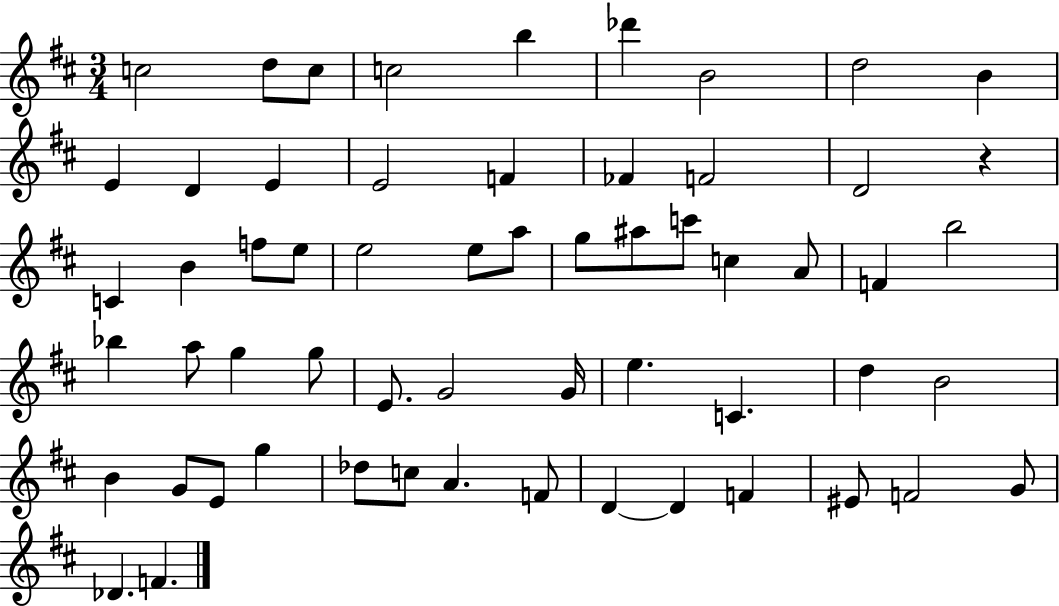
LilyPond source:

{
  \clef treble
  \numericTimeSignature
  \time 3/4
  \key d \major
  c''2 d''8 c''8 | c''2 b''4 | des'''4 b'2 | d''2 b'4 | \break e'4 d'4 e'4 | e'2 f'4 | fes'4 f'2 | d'2 r4 | \break c'4 b'4 f''8 e''8 | e''2 e''8 a''8 | g''8 ais''8 c'''8 c''4 a'8 | f'4 b''2 | \break bes''4 a''8 g''4 g''8 | e'8. g'2 g'16 | e''4. c'4. | d''4 b'2 | \break b'4 g'8 e'8 g''4 | des''8 c''8 a'4. f'8 | d'4~ d'4 f'4 | eis'8 f'2 g'8 | \break des'4. f'4. | \bar "|."
}